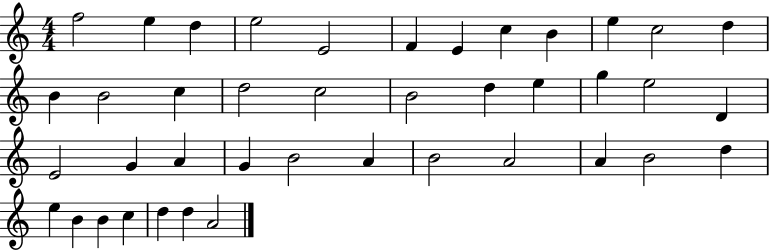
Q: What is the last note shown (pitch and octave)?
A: A4